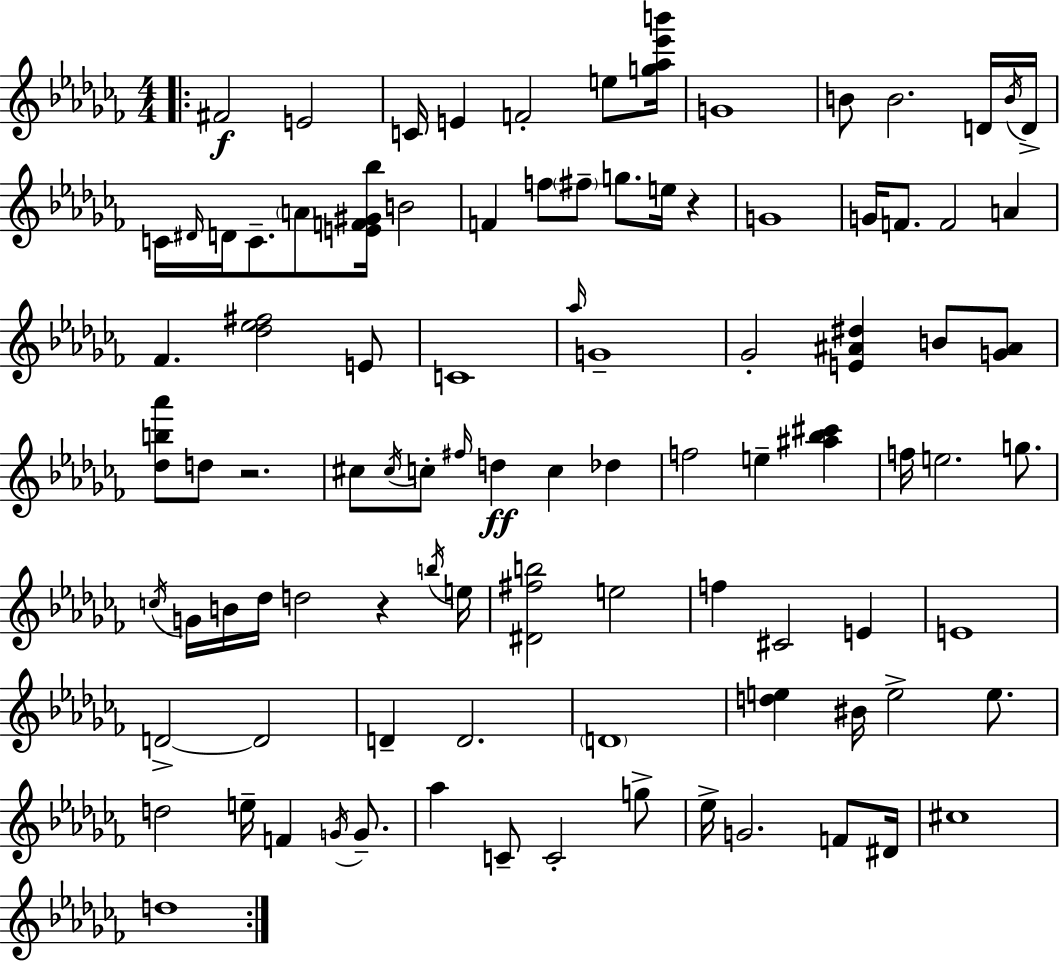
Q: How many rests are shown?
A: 3